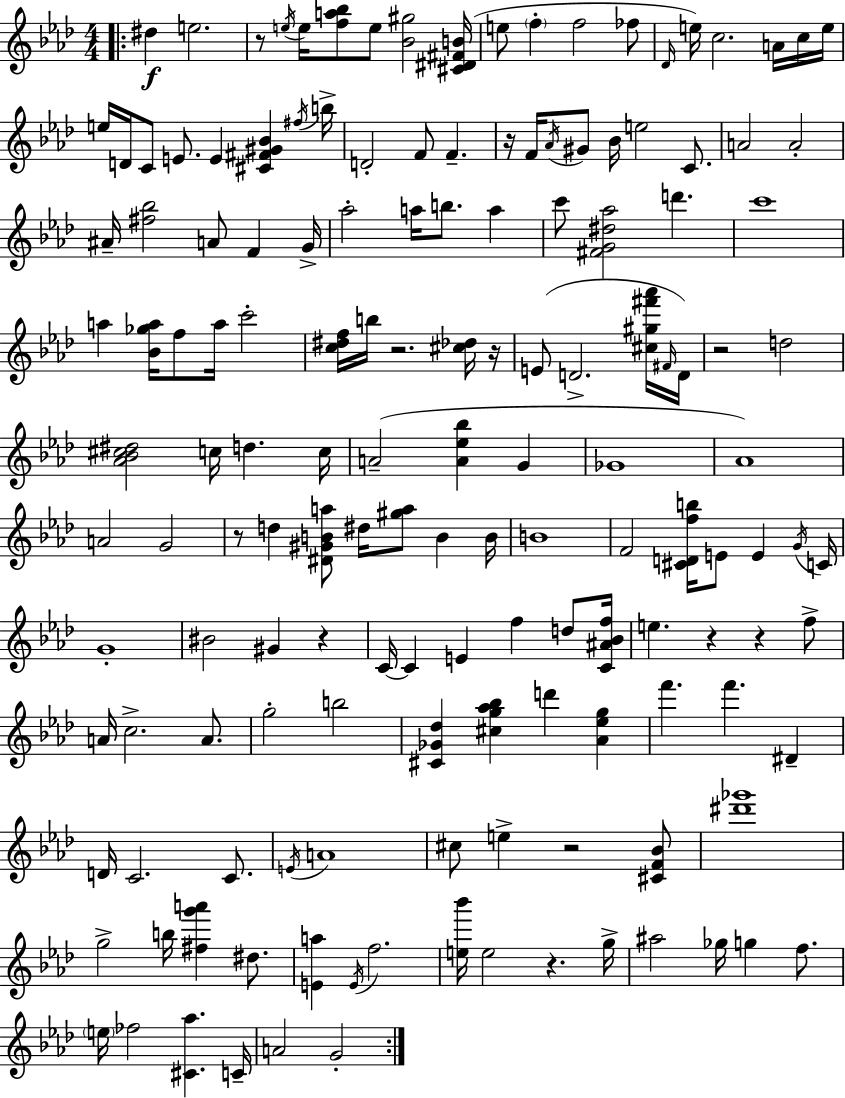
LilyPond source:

{
  \clef treble
  \numericTimeSignature
  \time 4/4
  \key aes \major
  \repeat volta 2 { \bar ".|:" dis''4\f e''2. | r8 \acciaccatura { e''16 } e''16 <f'' a'' bes''>8 e''8 <bes' gis''>2 <cis' dis' fis' b'>16( | e''8 \parenthesize f''4-. f''2 fes''8 | \grace { des'16 }) e''16 c''2. a'16 c''16 e''16 | \break e''16 d'16 c'8 e'8. e'4 <cis' fis' gis' bes'>4 \acciaccatura { fis''16 } b''16-> | d'2-. f'8 f'4.-- | r16 f'16 \acciaccatura { aes'16 } gis'8 bes'16 e''2 c'8. | a'2 a'2-. | \break ais'16-- <fis'' bes''>2 a'8 f'4 g'16-> | aes''2-. a''16 b''8. a''4 | c'''8 <fis' g' dis'' aes''>2 d'''4. | c'''1 | \break a''4 <bes' ges'' a''>16 f''8 a''16 c'''2-. | <c'' dis'' f''>16 b''16 r2. <cis'' des''>16 r16 | e'8( d'2.-> <cis'' gis'' fis''' aes'''>16 \grace { fis'16 } d'16) | r2 d''2 | \break <aes' bes' cis'' dis''>2 c''16 d''4. c''16 | a'2--( <a' ees'' bes''>4 g'4 | ges'1 | aes'1) | \break a'2 g'2 | r8 d''4 <dis' gis' b' a''>8 dis''16 <gis'' a''>8 b'4 b'16 | b'1 | f'2 <cis' d' f'' b''>16 e'8 e'4 \acciaccatura { g'16 } c'16 | \break g'1-. | bis'2 gis'4 r4 | c'16~ c'4 e'4 f''4 d''8 <c' ais' bes' f''>16 | e''4. r4 r4 f''8-> | \break a'16 c''2.-> a'8. | g''2-. b''2 | <cis' ges' des''>4 <cis'' g'' aes'' bes''>4 d'''4 <aes' ees'' g''>4 | f'''4. f'''4. dis'4-- | \break d'16 c'2. c'8. | \acciaccatura { e'16 } a'1 | cis''8 e''4-> r2 <cis' f' bes'>8 | <dis''' ges'''>1 | \break g''2-> b''16 <fis'' g''' a'''>4 dis''8. | <e' a''>4 \acciaccatura { e'16 } f''2. | <e'' bes'''>16 e''2 r4. g''16-> | ais''2 ges''16 g''4 f''8. | \break \parenthesize e''16 fes''2 <cis' aes''>4. c'16-- | a'2 g'2-. | }
}